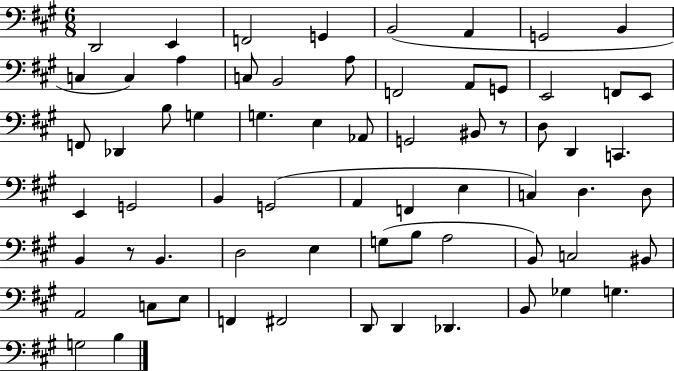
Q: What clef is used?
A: bass